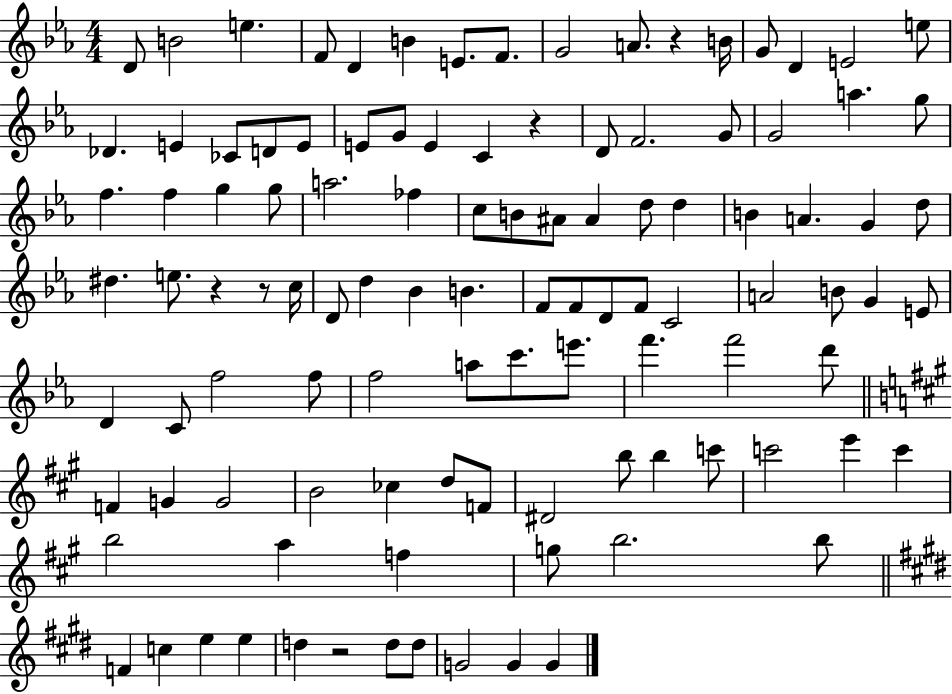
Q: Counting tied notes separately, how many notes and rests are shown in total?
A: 108